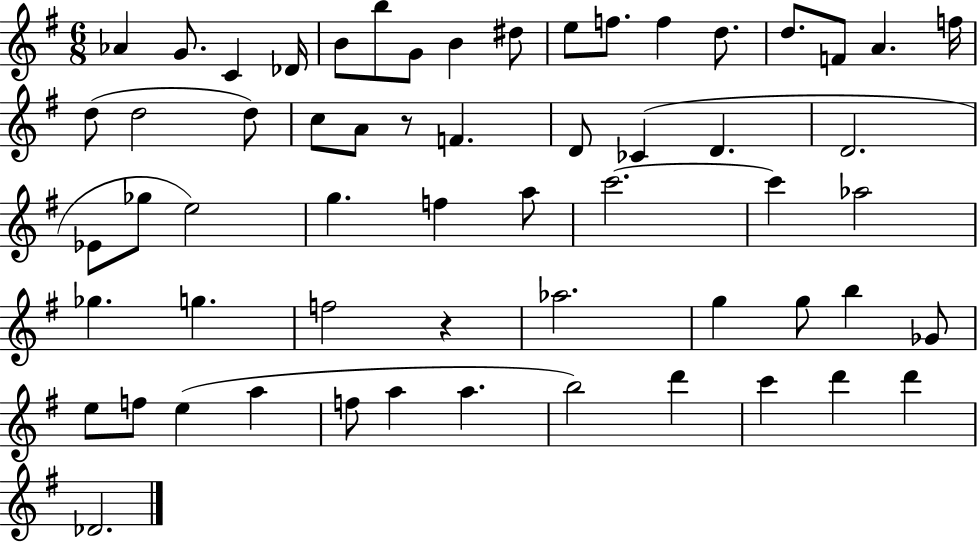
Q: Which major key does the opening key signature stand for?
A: G major